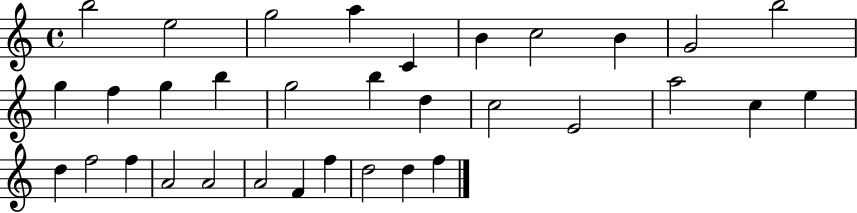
B5/h E5/h G5/h A5/q C4/q B4/q C5/h B4/q G4/h B5/h G5/q F5/q G5/q B5/q G5/h B5/q D5/q C5/h E4/h A5/h C5/q E5/q D5/q F5/h F5/q A4/h A4/h A4/h F4/q F5/q D5/h D5/q F5/q